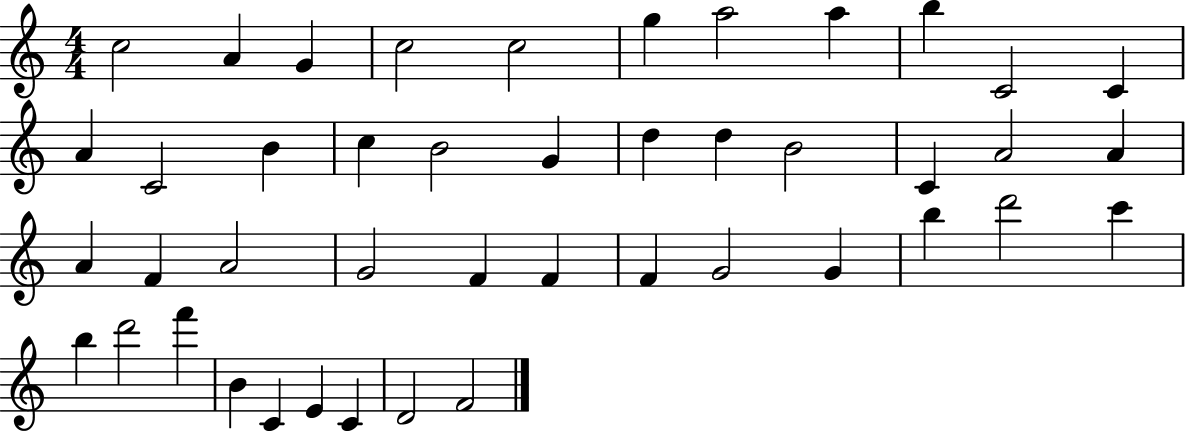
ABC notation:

X:1
T:
M:4/4
L:1/8
K:C
c4 A2 G2 | c4 c4 | g2 a4 a2 | b2 C4 C2 |
A2 C4 B2 | c2 B4 G2 | d2 d2 B4 | C2 A4 A2 |
A2 F2 A4 | G4 F2 F2 | F2 G4 G2 | b2 d'4 c'2 |
b2 d'4 f'2 | B2 C2 E2 C2 | D4 F4 |]